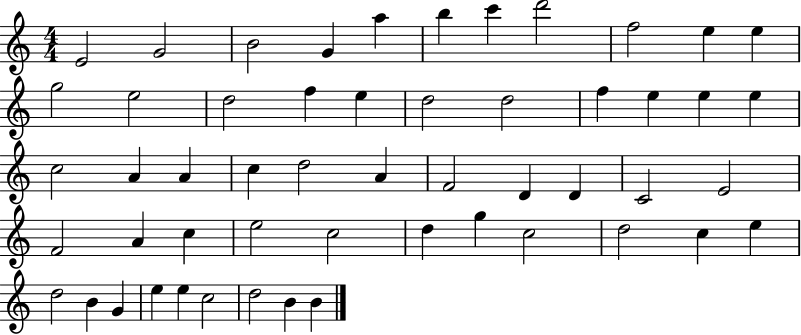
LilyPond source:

{
  \clef treble
  \numericTimeSignature
  \time 4/4
  \key c \major
  e'2 g'2 | b'2 g'4 a''4 | b''4 c'''4 d'''2 | f''2 e''4 e''4 | \break g''2 e''2 | d''2 f''4 e''4 | d''2 d''2 | f''4 e''4 e''4 e''4 | \break c''2 a'4 a'4 | c''4 d''2 a'4 | f'2 d'4 d'4 | c'2 e'2 | \break f'2 a'4 c''4 | e''2 c''2 | d''4 g''4 c''2 | d''2 c''4 e''4 | \break d''2 b'4 g'4 | e''4 e''4 c''2 | d''2 b'4 b'4 | \bar "|."
}